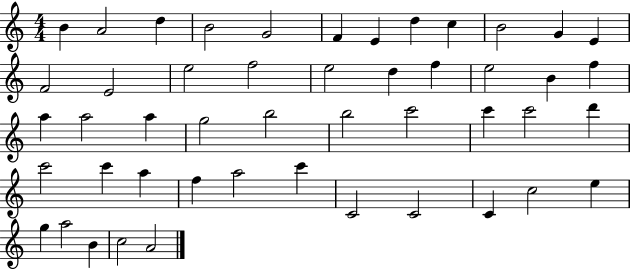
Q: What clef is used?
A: treble